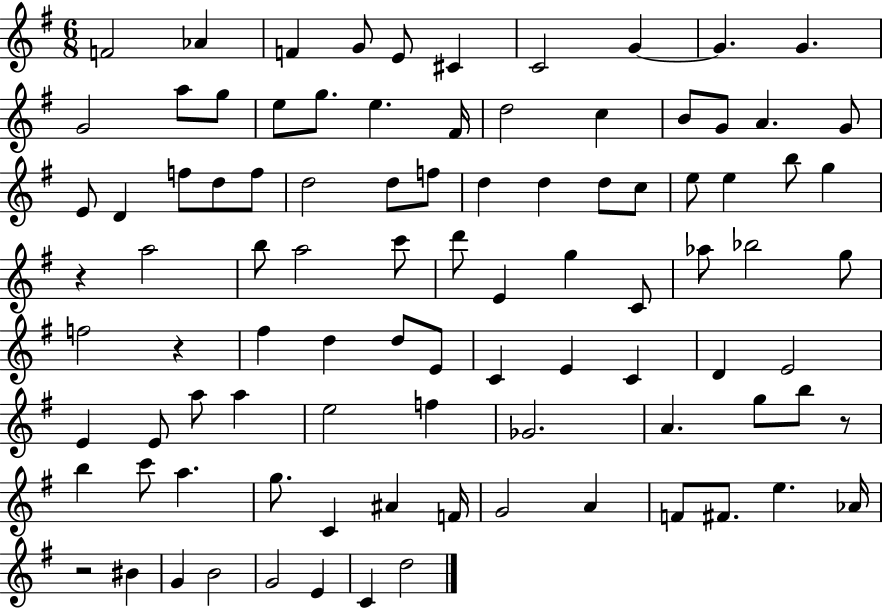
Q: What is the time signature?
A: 6/8